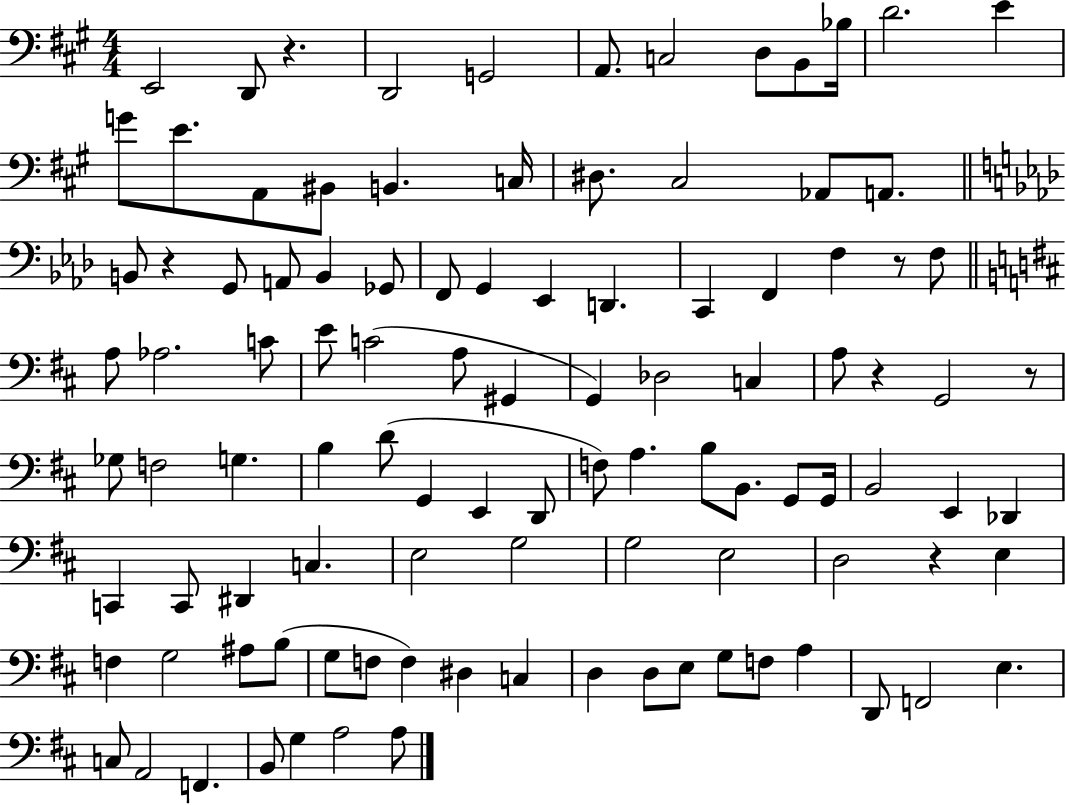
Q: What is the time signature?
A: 4/4